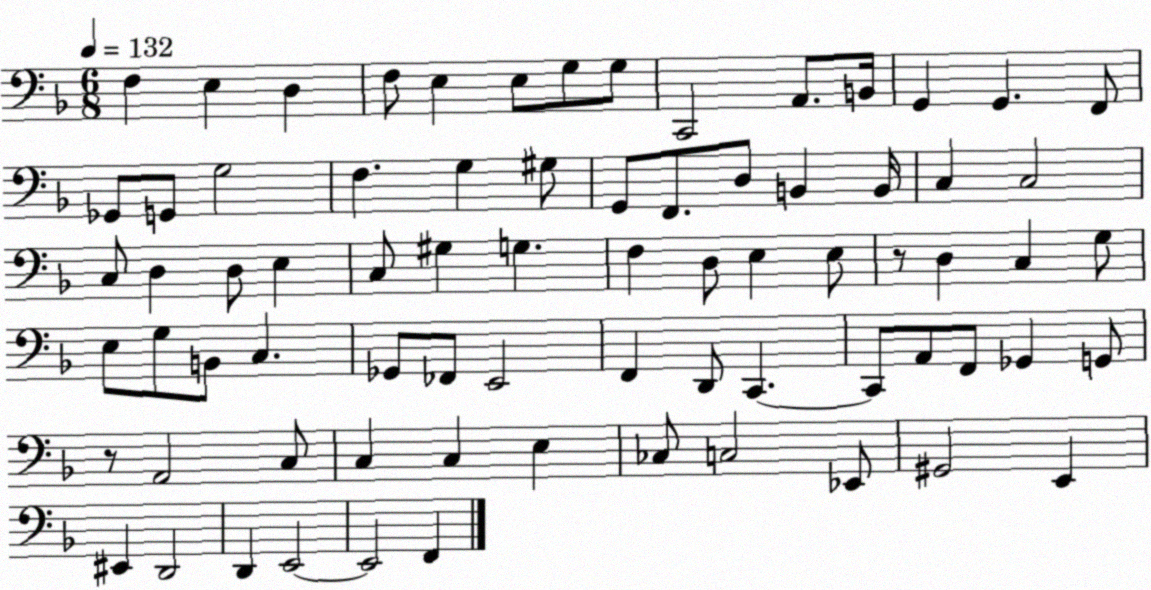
X:1
T:
M:6/8
L:1/8
Q:1/4=132
K:F clef=bass
F,2 E,2 D,2 | F, E,2 E, G, G, | C,,4 A,,3/2 =B,,/2 | G,,2 G,,3 F,, |
_G,, =G,, =G,4 | F,3 G,2 ^G, | G,, F,,3/2 D, =B,,2 =B,,/2 | C,2 C,4 |
C, D,2 D, E,2 | C, ^G,2 =G,3 | F,2 D, E,2 E, | z D,2 C,2 G, |
E, G, =B,, C,3 | _G,, _F,, E,,4 | F,,2 D,, C,,3- | C,, A,, F,, _G,,2 =G,, |
z A,,4 C, | C,2 C,2 E,2 | _C, =C,4 _E,, | ^G,,4 E,,2 |
^E,,2 D,,4 | D,,2 E,,4- | E,,4 F,,2 |]